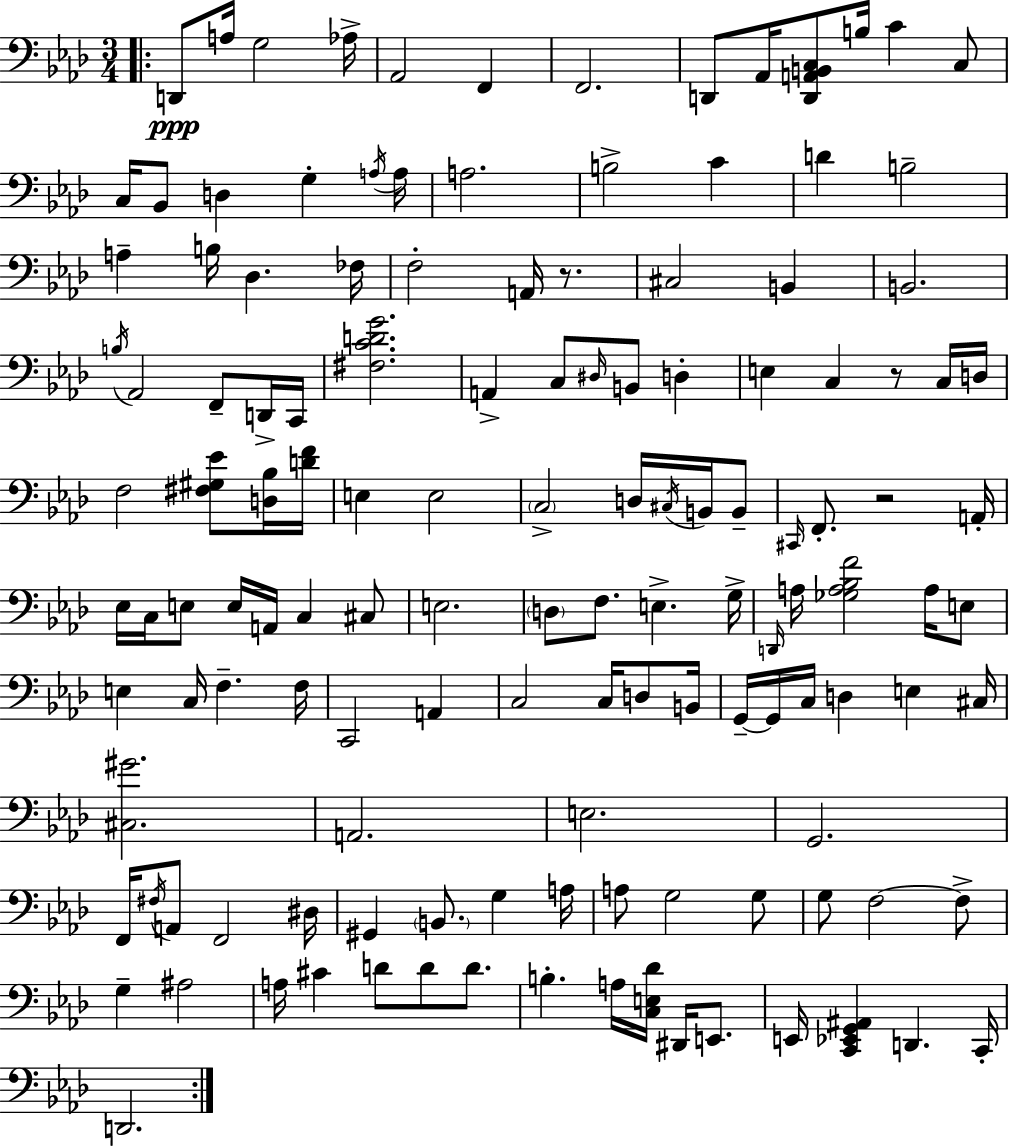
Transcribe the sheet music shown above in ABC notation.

X:1
T:
M:3/4
L:1/8
K:Fm clef=bass
|: !ppp!=D,, =A,/2 G,4 !accent!_A,/2 | A,,4 F,,2 | F,,6 | =D,, A,,/2 [=D,,=A,,=B,,C,] =B,/2 C2 C, |
C,/2 B,, =D,2 .G,2 {/=A,/2} =A,/2 | =A,6 | !accent!=B,4 C2 | =D2 !tenuto!=B,4 |
!tenuto!=A,2 =B,/2 D,3 _F,/2 | .F,4 =A,,/2 z3/2 | ^C,4 =B,,2 | =B,,6 |
{/=B,/2} A,,4 !tenuto!F,, !accent!=D,,/2 C,,/2 | [^F,C=DG]6 | !accent!=A,,2 C, {^D,/2} =B,, .=D,2 | =E,2 C,2 z C,/2 =D,/2 |
F,4 [^F,^G,E] [=D,B,]/2 [=D=F]/2 | =E,2 =E,4 | !accent!C,4 =D,/2 {/^C,/2} =B,,/2 !tenuto!=B,, | {^C,,/2} .F,,3/2 z4 .=A,,/2 |
E,/2 C,/2 =E, =E,/2 =A,,/2 C,2 ^C, | =E,6 | =D, F,3/2 !accent!=E,3 !accent!G,/2 | {=D,,/2} =A,/2 [_G,=A,B,F]4 =A,/2 =E, |
=E,2 C,/2 !tenuto!F,3 F,/2 | C,,4 =A,,2 | C,4 C,/2 =D, =B,,/2 | !tenuto!G,,/2- G,,/2 C,/2 =D,2 =E,2 ^C,/2 |
[^C,^G]6 | =A,,6 | =E,6 | G,,6 |
F,,/2 {/^F,/2} =A,, =F,,4 ^D,/2 | ^G,,2 =B,,3/2 =G,2 =A,/2 | =A, G,4 G, | G, F,4- !accent!F, |
!tenuto!G,2 ^A,4 | =A,/2 ^C2 =D =D =D3/2 | .=B,3 =A,/2 [C,=E,D]/2 ^D,,/2 =E,,3/2 | =E,,/2 [C,,_E,,G,,^A,,]2 =D,,3 .C,,/2 |
=D,,6 :|